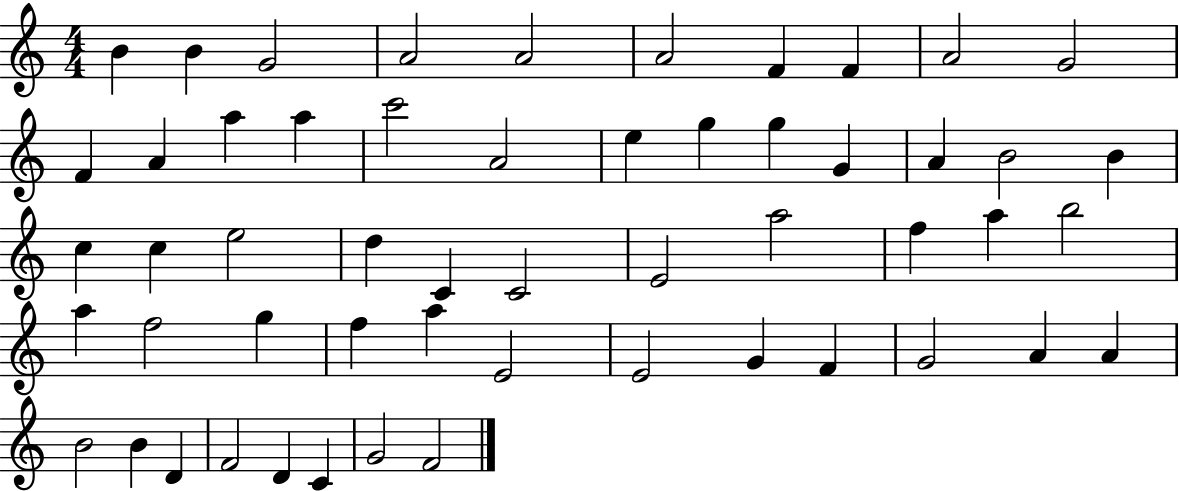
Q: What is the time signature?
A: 4/4